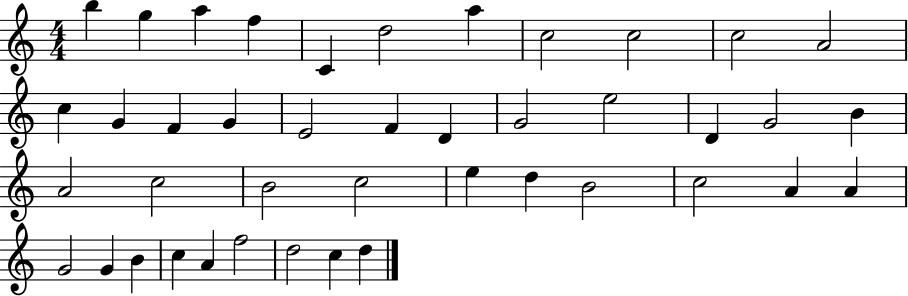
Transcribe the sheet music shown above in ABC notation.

X:1
T:
M:4/4
L:1/8
K:C
b2 g2 a2 f2 | C2 d4 a2 | c4 c4 | c4 A4 |
c2 G2 F2 G2 | E4 F2 D2 | G4 e4 | D2 G4 B2 |
A4 c4 | B4 c4 | e2 d2 B4 | c4 A2 A2 |
G4 G2 B2 | c2 A2 f4 | d4 c2 d2 |]